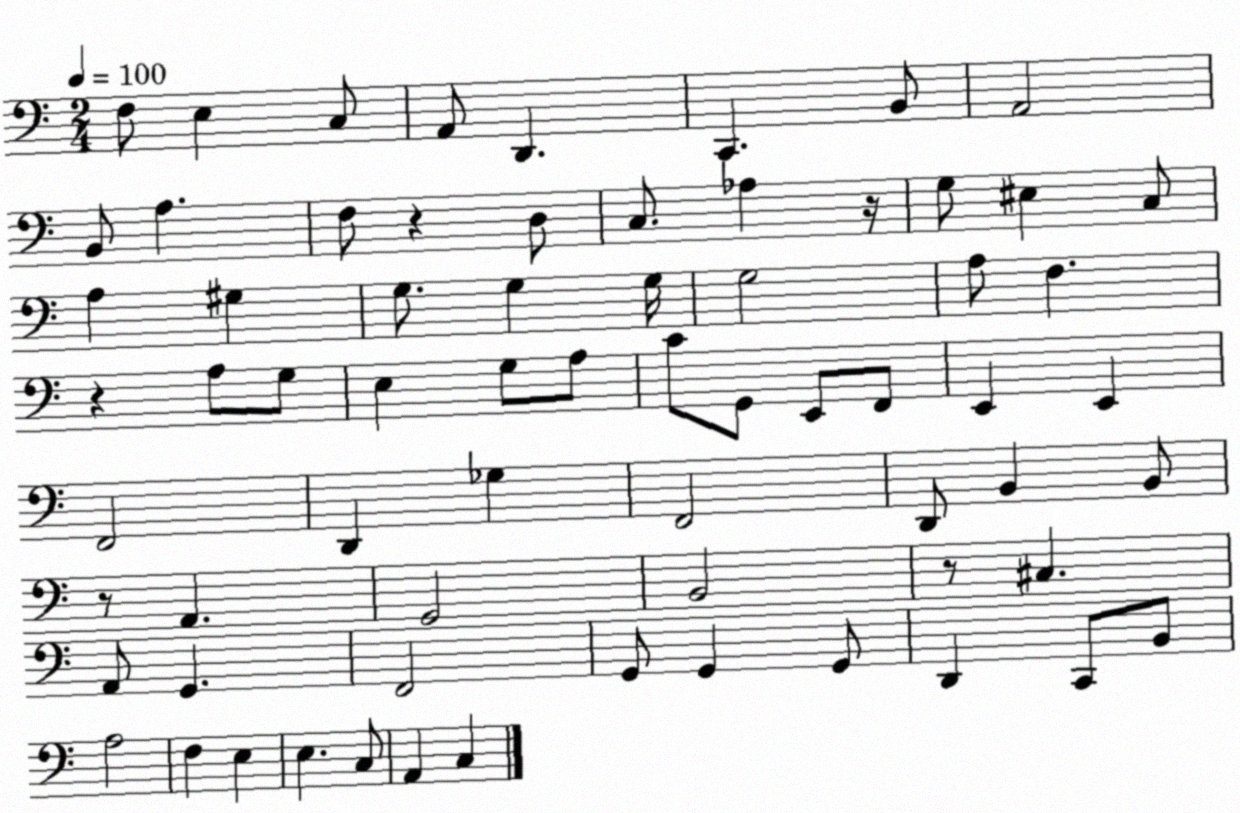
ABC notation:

X:1
T:
M:2/4
L:1/8
Q:1/4=100
K:C clef=bass
F, E,2 C, | A,, D,,3 | C,,3 B,, | A,,4 |
B,, A,3 | F, z2 D, | C,3/2 _A,2 z/2 | G, ^E,2 C, |
A,2 ^G,2 | G,3/2 G,2 G,/2 | G,4 | A, F,3 |
z2 A, G, | E,2 G, A, | C G,, E,, F,, | E,,2 E,,2 |
F,,4 | D,,2 _G,2 | F,,4 | D,, B,,2 B,, |
z A,,3 | G,,4 | B,,4 | z ^C,3 |
A,, G,,3 | F,,4 | G,, G,,2 G,, | D,,2 C,, B,, |
A,4 | F,2 E,2 | E,3 C, | A,,2 C,2 |]